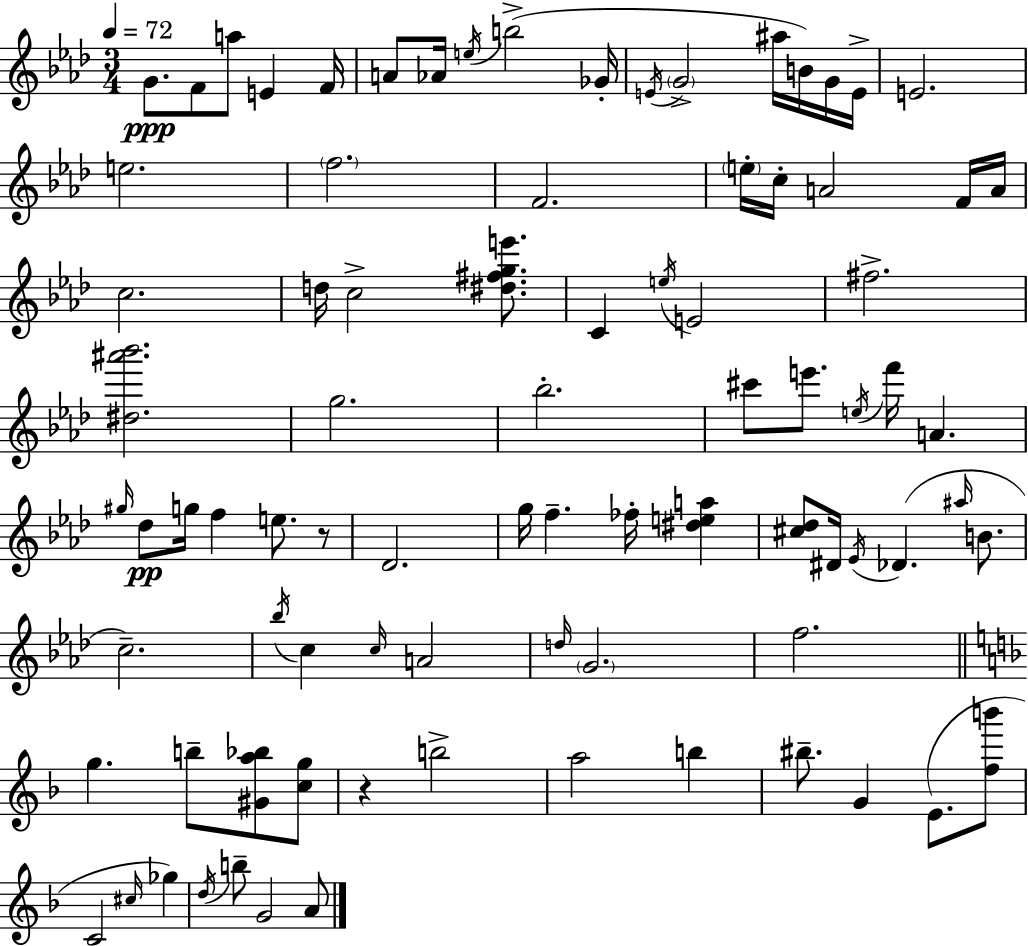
X:1
T:
M:3/4
L:1/8
Q:1/4=72
K:Fm
!ppp!G3/2 F =a =E2 F/2 | =A _A/2 {/=e/2} (!accent!=b4 ._G/2 | {/=E/2} !accent!G4 ^a/2 =B/2) G/2 !accent!=E/2 | =E6 |
=e6 | f6 | F6 | .=e/2 .c/2 =A4 F/2 =A/2 |
c6 | =d/2 !accent!c4 [^d^fg=e']3/2 | C2 {/=e/2} =E4 | !accent!^f6 |
[^d^a'b']6 | g6 | .b6 | ^c' =e'3/2 {/=e/2} f'/2 =A3 |
{^g/2} !pp!d =g/2 f2 =e3/2 z | D6 | g/2 !tenuto!f3 ._f/2 [^d=e=a]2 | [^cd] ^D/2 {/E/2} (_D3 {^a/2} =B3/2 |
!tenuto!c6) | {/b/2} c2 {c/2} =A4 | {=d/2} G6 | f6 ||
K:F
g3 !tenuto!=b [^Ga_b] [c=g] | z2 !accent!=b4 | a4 =b2 | !tenuto!^b3/2 G2 (E3/2 [f=b'] |
C4 {^c/2} _g2) | {/d/2} !tenuto!=b G4 A |]